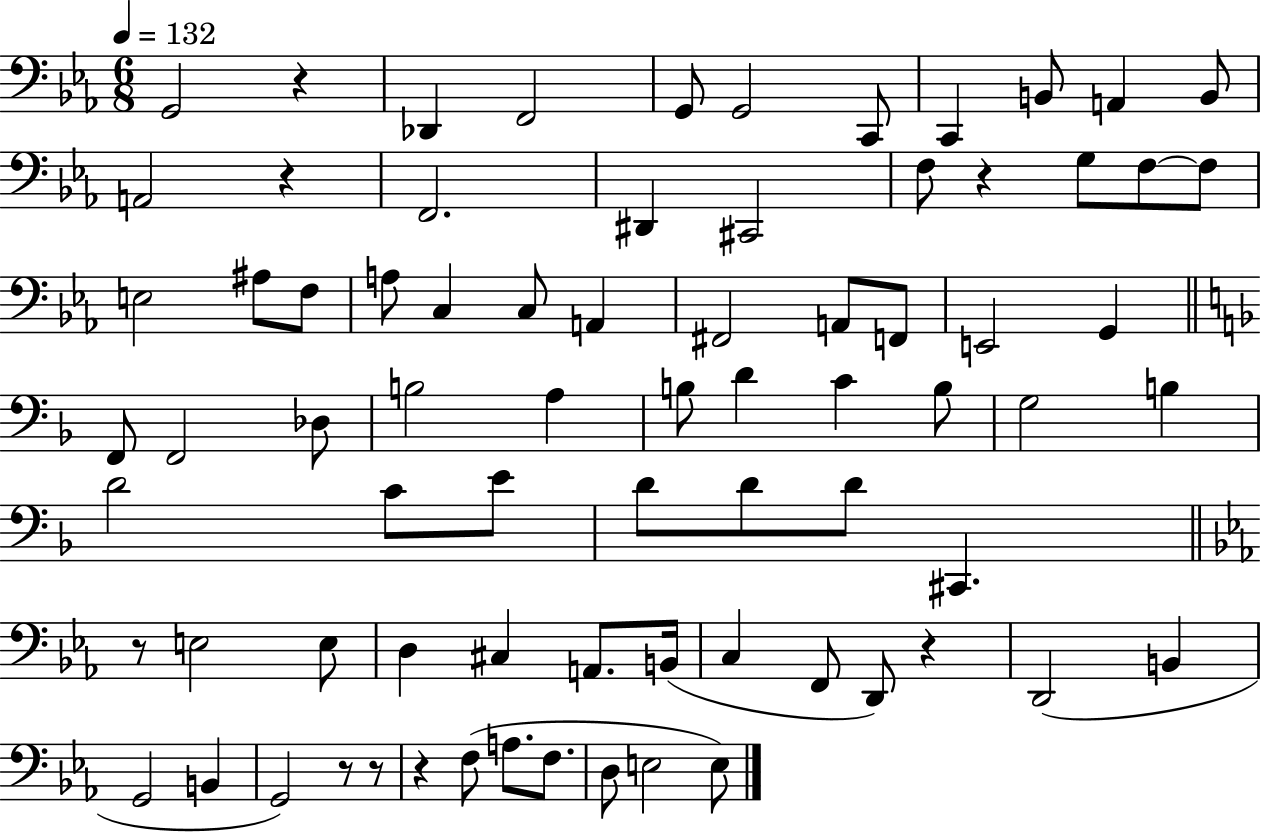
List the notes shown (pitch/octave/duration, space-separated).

G2/h R/q Db2/q F2/h G2/e G2/h C2/e C2/q B2/e A2/q B2/e A2/h R/q F2/h. D#2/q C#2/h F3/e R/q G3/e F3/e F3/e E3/h A#3/e F3/e A3/e C3/q C3/e A2/q F#2/h A2/e F2/e E2/h G2/q F2/e F2/h Db3/e B3/h A3/q B3/e D4/q C4/q B3/e G3/h B3/q D4/h C4/e E4/e D4/e D4/e D4/e C#2/q. R/e E3/h E3/e D3/q C#3/q A2/e. B2/s C3/q F2/e D2/e R/q D2/h B2/q G2/h B2/q G2/h R/e R/e R/q F3/e A3/e. F3/e. D3/e E3/h E3/e